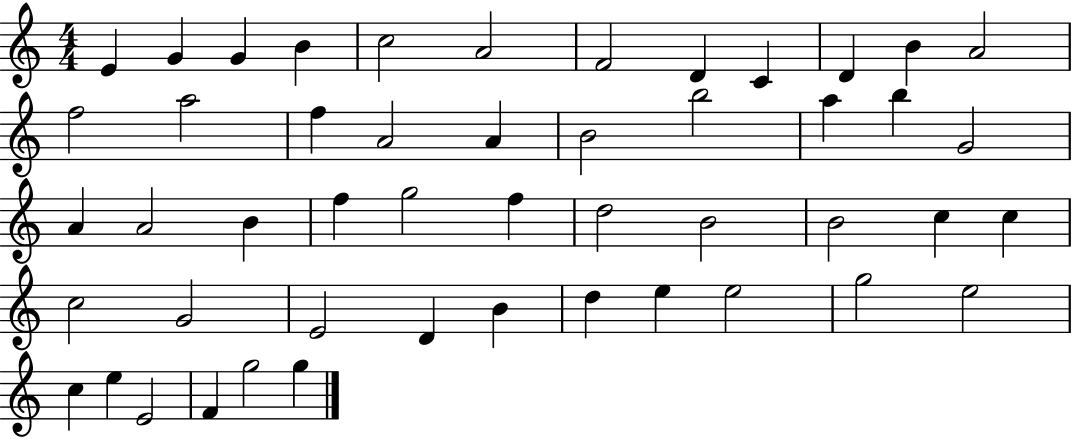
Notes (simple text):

E4/q G4/q G4/q B4/q C5/h A4/h F4/h D4/q C4/q D4/q B4/q A4/h F5/h A5/h F5/q A4/h A4/q B4/h B5/h A5/q B5/q G4/h A4/q A4/h B4/q F5/q G5/h F5/q D5/h B4/h B4/h C5/q C5/q C5/h G4/h E4/h D4/q B4/q D5/q E5/q E5/h G5/h E5/h C5/q E5/q E4/h F4/q G5/h G5/q